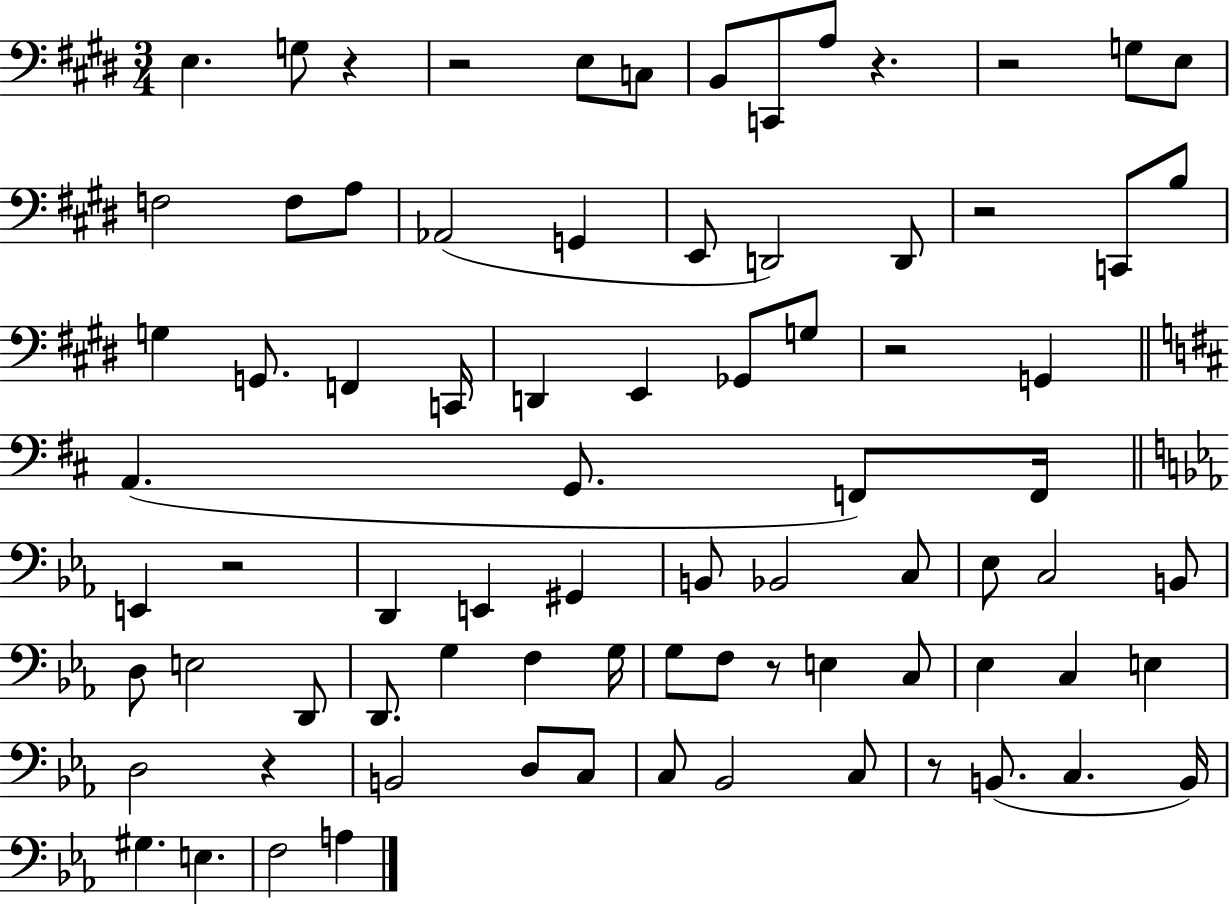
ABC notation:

X:1
T:
M:3/4
L:1/8
K:E clef=bass
E,3 =G, z2 | z4 E, =C, | B,, =C,, A, z3 | z4 =G, E, |
=F,4 =F, A, | (_A,,4 =G,,2 | E,, =D,,4) =D,, | z4 =C,, B, |
=G,2 =G,,3/2 =F,,2 =C,,/2 | =D,,2 E,,2 _G,, =G, | z4 =G,,2 ||
K:D clef=bass
(A,,3 G,,3/2 =F,,) =F,,/2 ||
K:Eb clef=bass
=E,,2 z4 | D,,2 =E,,2 ^G,,2 | =B,, _B,,4 C, | E, C,4 =B,, |
D, =E,4 D,, | D,,3/2 G,2 F,2 G,/2 | G, F, z =E,2 C, | E,2 C,2 =E,2 |
D,4 z2 | =B,,4 D, C, | C, B,,4 C, | z (=B,,3/2 C,3 =B,,/2) |
^G,3 =E,3 | F,4 =A,2 |]